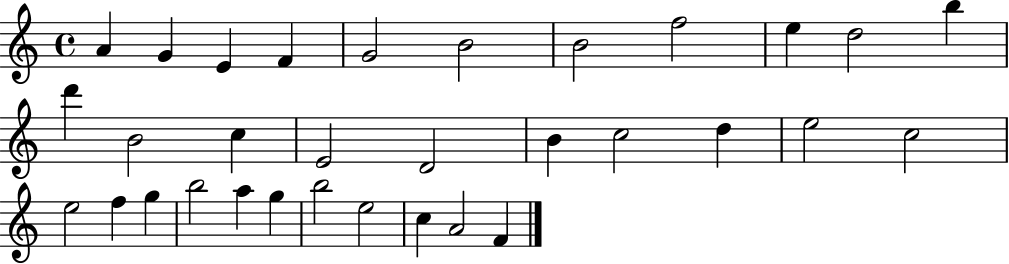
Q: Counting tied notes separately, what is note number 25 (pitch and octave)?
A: B5